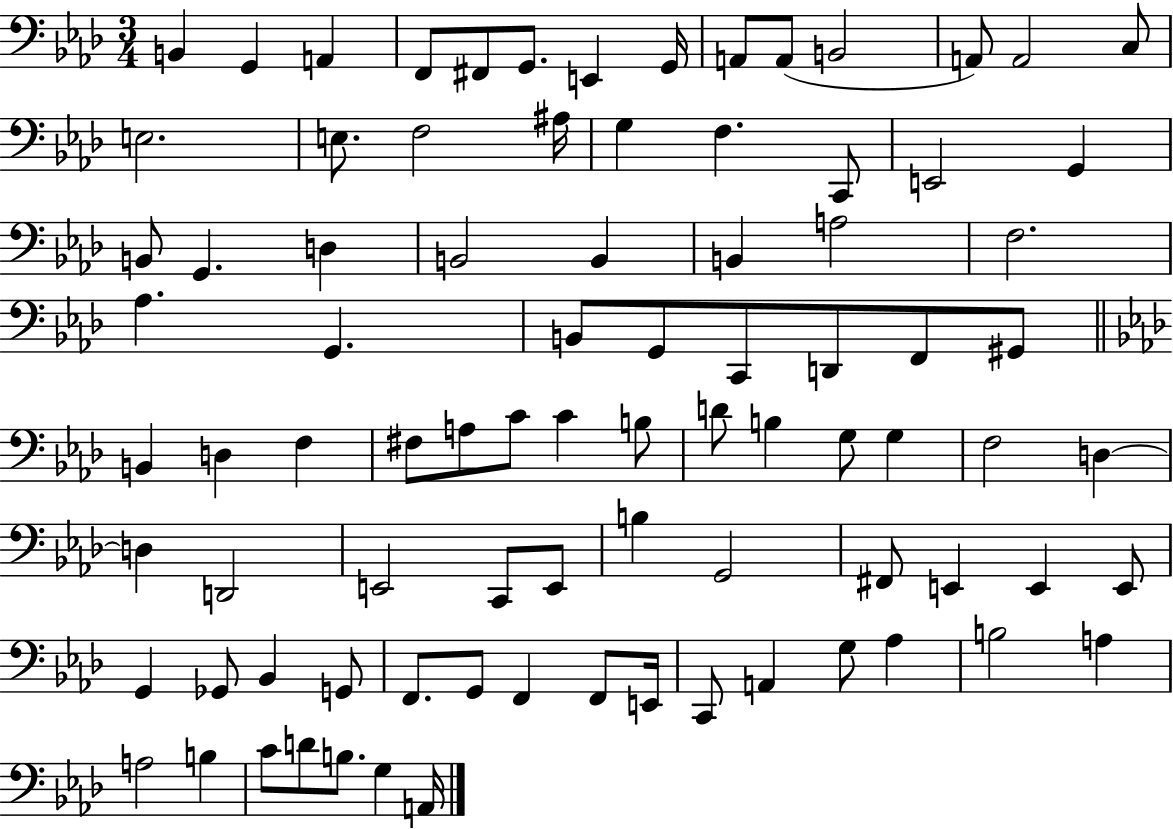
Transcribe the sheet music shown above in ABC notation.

X:1
T:
M:3/4
L:1/8
K:Ab clef=bass
=B,,2 G,,2 =A,,2 | F,, ^F,, G,,3/2 =E,,2 G,,/2 | =A,, (=A,, =B,,4 | =A,,) =A,,4 C, |
=E,6 | =E,3/2 F,4 ^A,/2 | G,2 F,3 C,, | =E,,4 G,,2 |
=B,, G,,3 =D,2 | =B,,4 =B,,2 | =B,,2 =A,4 | F,6 |
A,3 G,,3 | =B,, G,, C,, =D,, F,, ^G,, ||
K:Ab clef=bass
=B,,2 =D,2 F,2 | ^F, =A, C C2 =B, | =D =B,2 G, G,2 | F,4 =D,2- |
=D,2 =D,,4 | =E,,4 C,, =E,, | =B,2 G,,4 | ^F,, =E,,2 =E,,2 =E,, |
G,,2 _G,, B,,2 =G,, | F,,3/2 G,, F,,2 F,, =E,,/2 | C,, =A,,2 G, _A,2 | =B,4 =A,2 |
=A,4 =B,2 | C =D =B,3/2 G,2 =A,,/2 |]